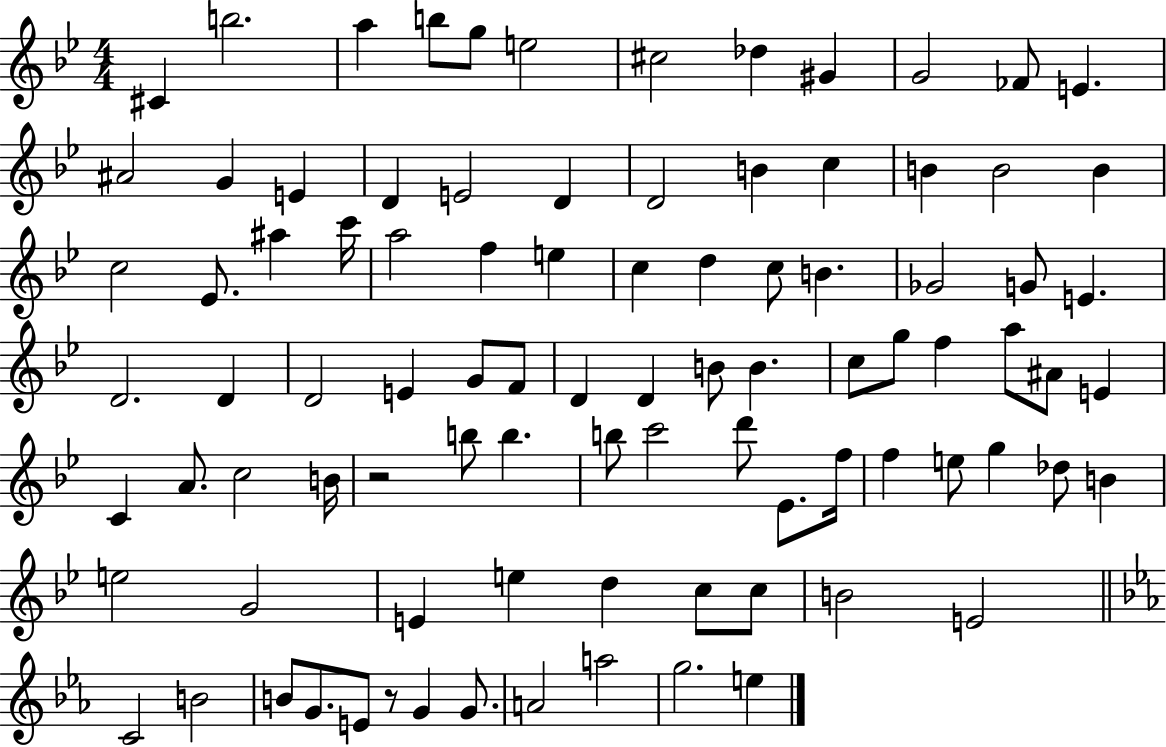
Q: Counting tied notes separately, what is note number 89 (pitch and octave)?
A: G5